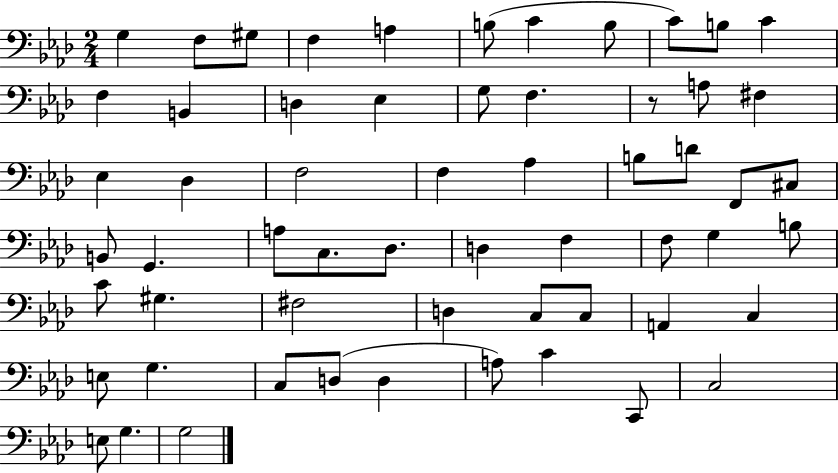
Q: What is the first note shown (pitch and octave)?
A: G3